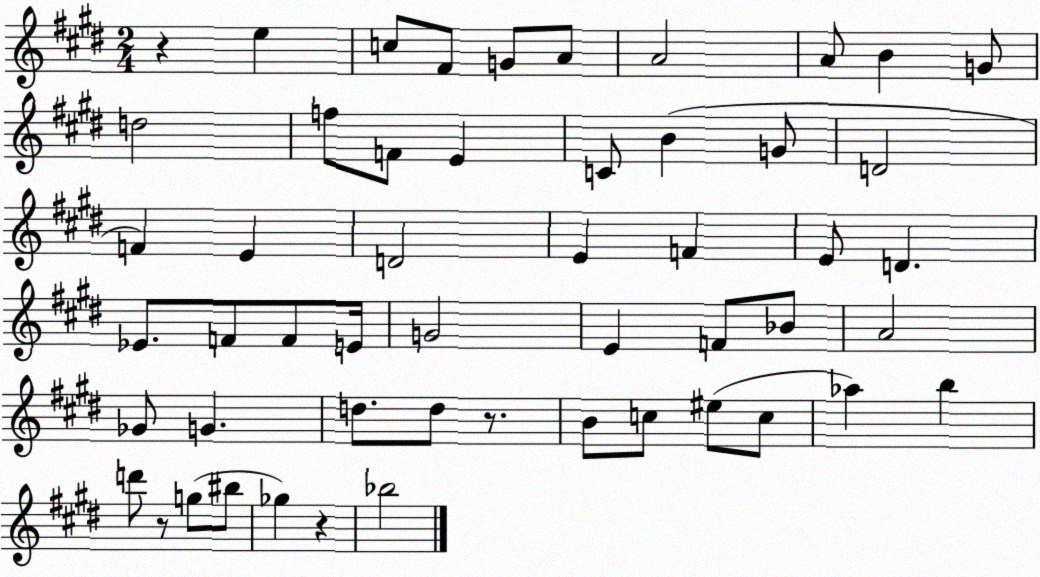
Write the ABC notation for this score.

X:1
T:
M:2/4
L:1/8
K:E
z2 e2 | =c F =G A | A4 | A B2 =G |
=d4 | =f =F E2 | =C (B2 =G | =D4 |
=F2) E2 | =D4 | E2 =F2 | E =D3 |
_E3/2 =F =F =E/2 | =G4 | E2 =F _B | A4 |
_G =G3 | =d3/2 =d z3/2 | B =c (^e =c | _a2) b2 |
=d' z (=g ^b | _g2) z2 | _b4 |]